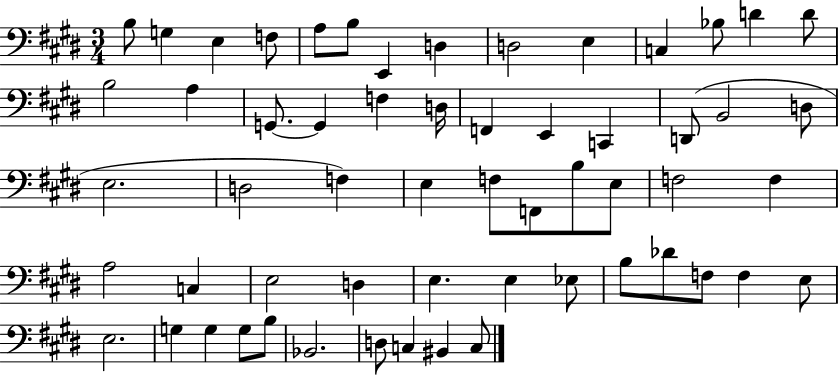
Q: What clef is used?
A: bass